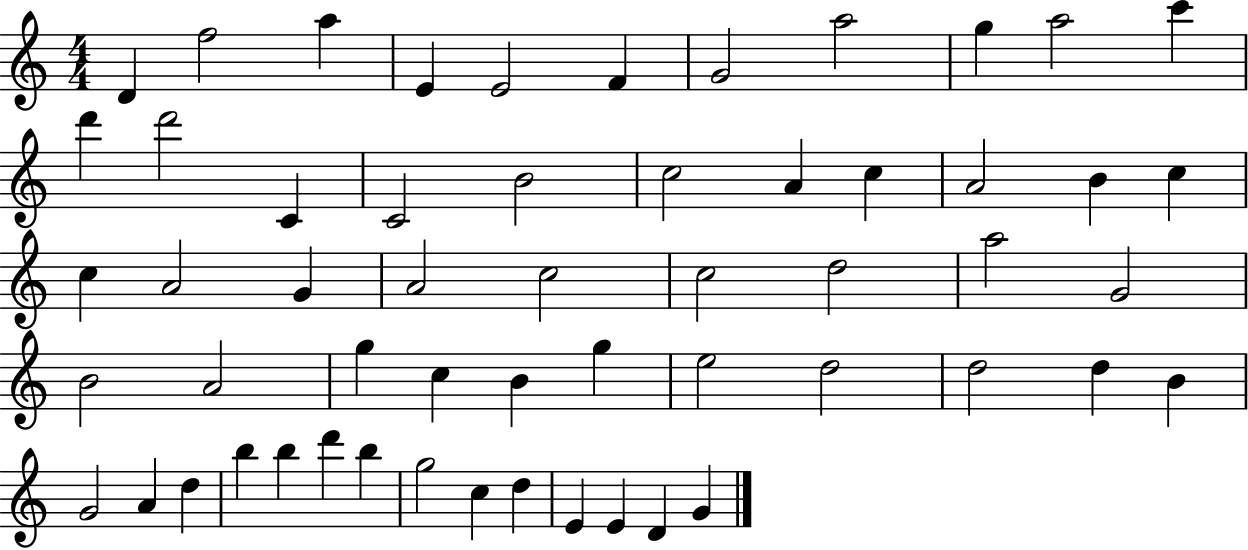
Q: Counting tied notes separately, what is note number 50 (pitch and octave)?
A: G5